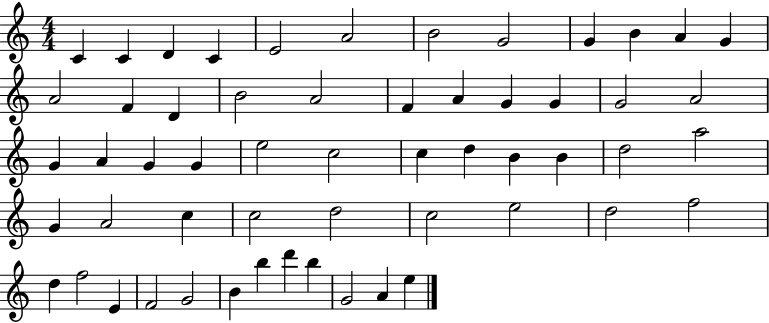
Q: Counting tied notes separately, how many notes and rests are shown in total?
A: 56